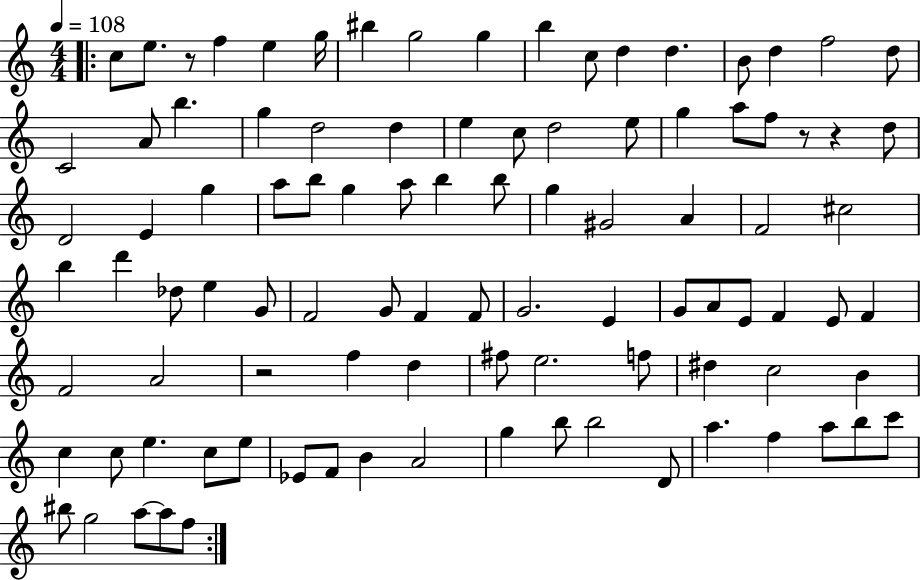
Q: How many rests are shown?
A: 4